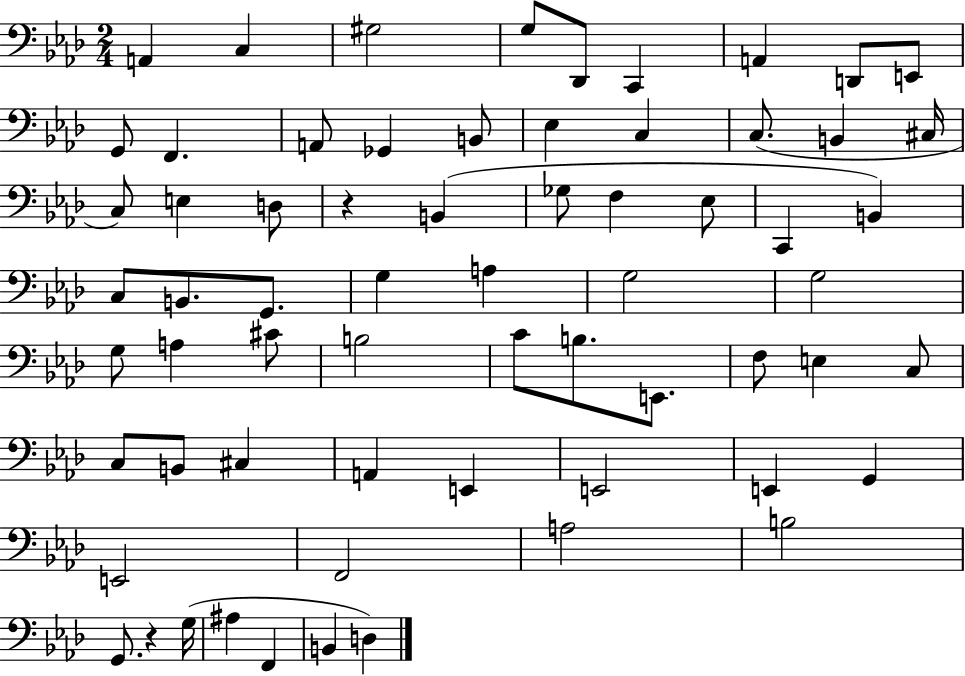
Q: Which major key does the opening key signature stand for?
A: Ab major